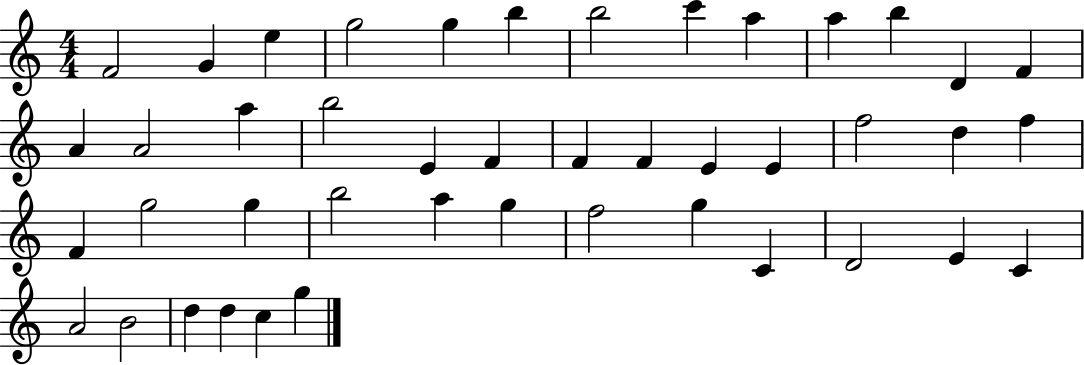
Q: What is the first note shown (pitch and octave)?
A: F4